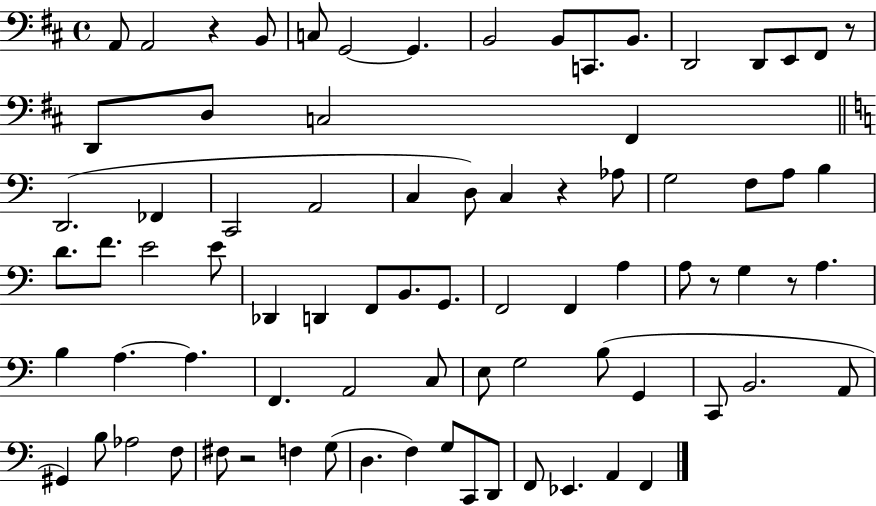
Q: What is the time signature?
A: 4/4